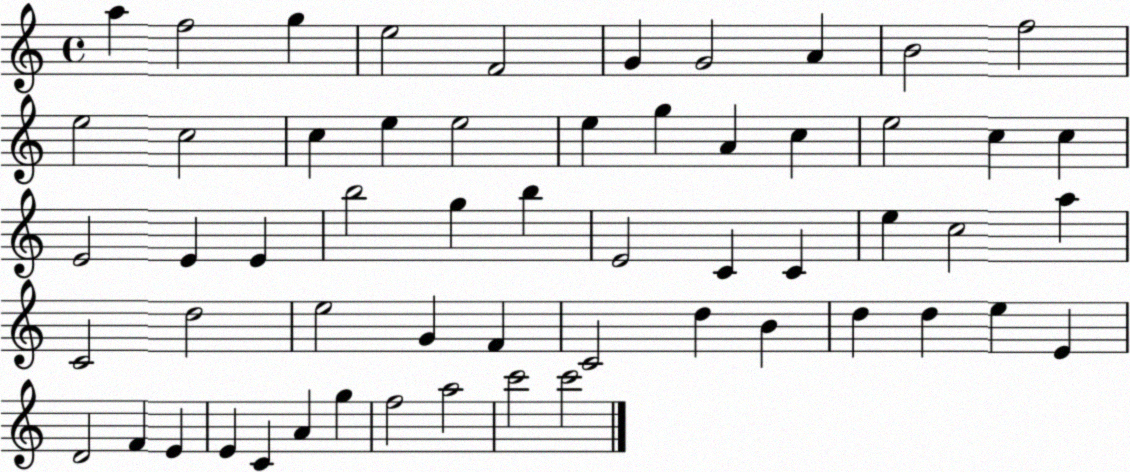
X:1
T:
M:C
L:1/8
K:C
a2 f4 g2 | e4 F4 | G2 G4 A2 | B4 f4 |
e4 c4 | c2 e2 e4 | e2 g2 A2 c2 | e4 c2 c2 |
E4 E2 E2 | b4 g2 b2 | E4 C2 C2 | e2 c4 a2 |
C4 d4 | e4 G2 F2 | C4 d2 B2 | d2 d2 e2 E2 |
D4 F2 E2 | E2 C2 A2 g2 | f4 a4 | c'4 c'4 |]